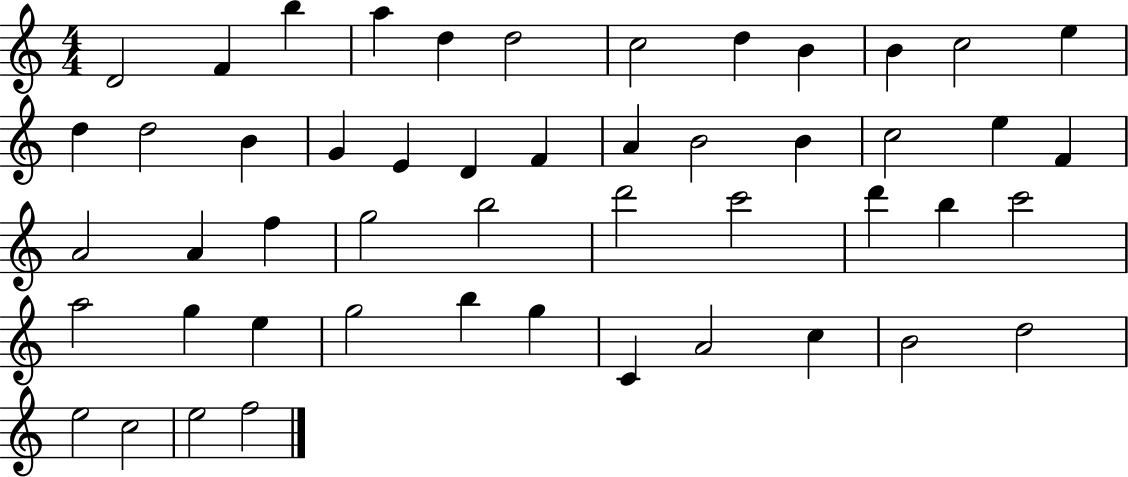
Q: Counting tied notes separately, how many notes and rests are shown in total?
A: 50